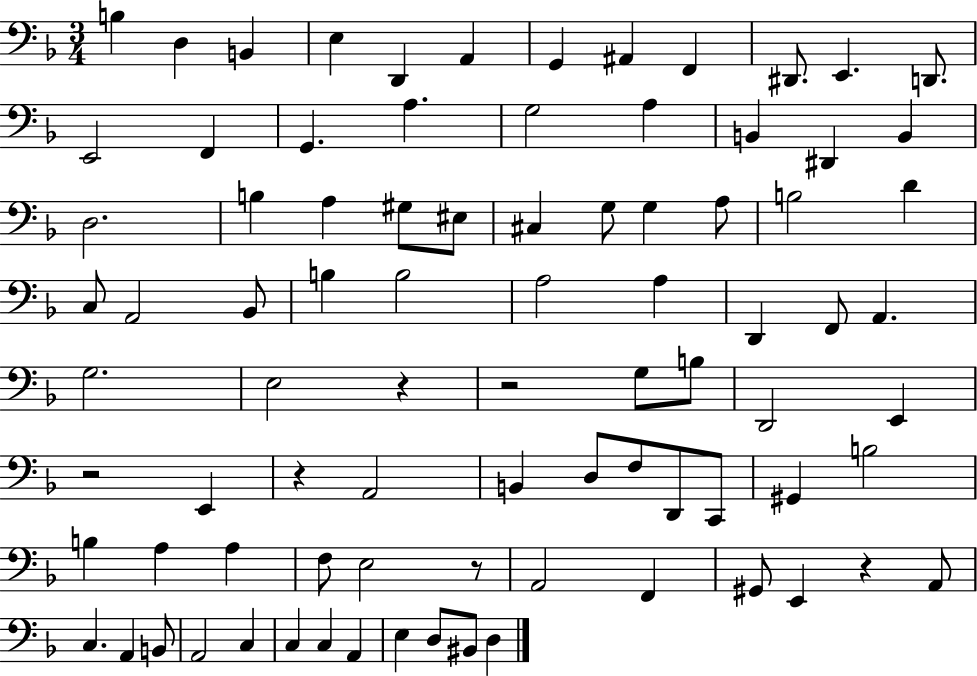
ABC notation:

X:1
T:
M:3/4
L:1/8
K:F clef=bass
=B,2 D,2 =B,,2 | E,2 D,,2 A,,2 | G,,2 ^A,,2 F,,2 | ^D,,3/2 E,,3 =D,,3/2 |
E,,4 F,,2 | G,,3 A,3 | G,4 A,2 | =B,,2 ^D,,2 =B,,2 |
D,6 | =B,2 A,2 ^G, ^E, | ^C,2 G, G,2 A, | =B,4 D2 |
C, A,,4 B,, | =B,2 =B,4 | A,4 A,2 | D,,2 F,, A,,3 |
G,6 | E,4 z2 | z4 G, =B, | D,,4 E,,2 |
z4 E,,2 | z2 A,,4 | =B,,2 D, F, D,, C,, | ^G,,2 =B,4 |
=B,2 A,2 A,2 | F, E,4 z | A,,4 F,,2 | ^G,, E,,2 z2 A,, |
C,3 A,,2 =B,, | A,,4 C,2 | C,2 C,2 A,,2 | E,2 D, ^B,, D,2 |]